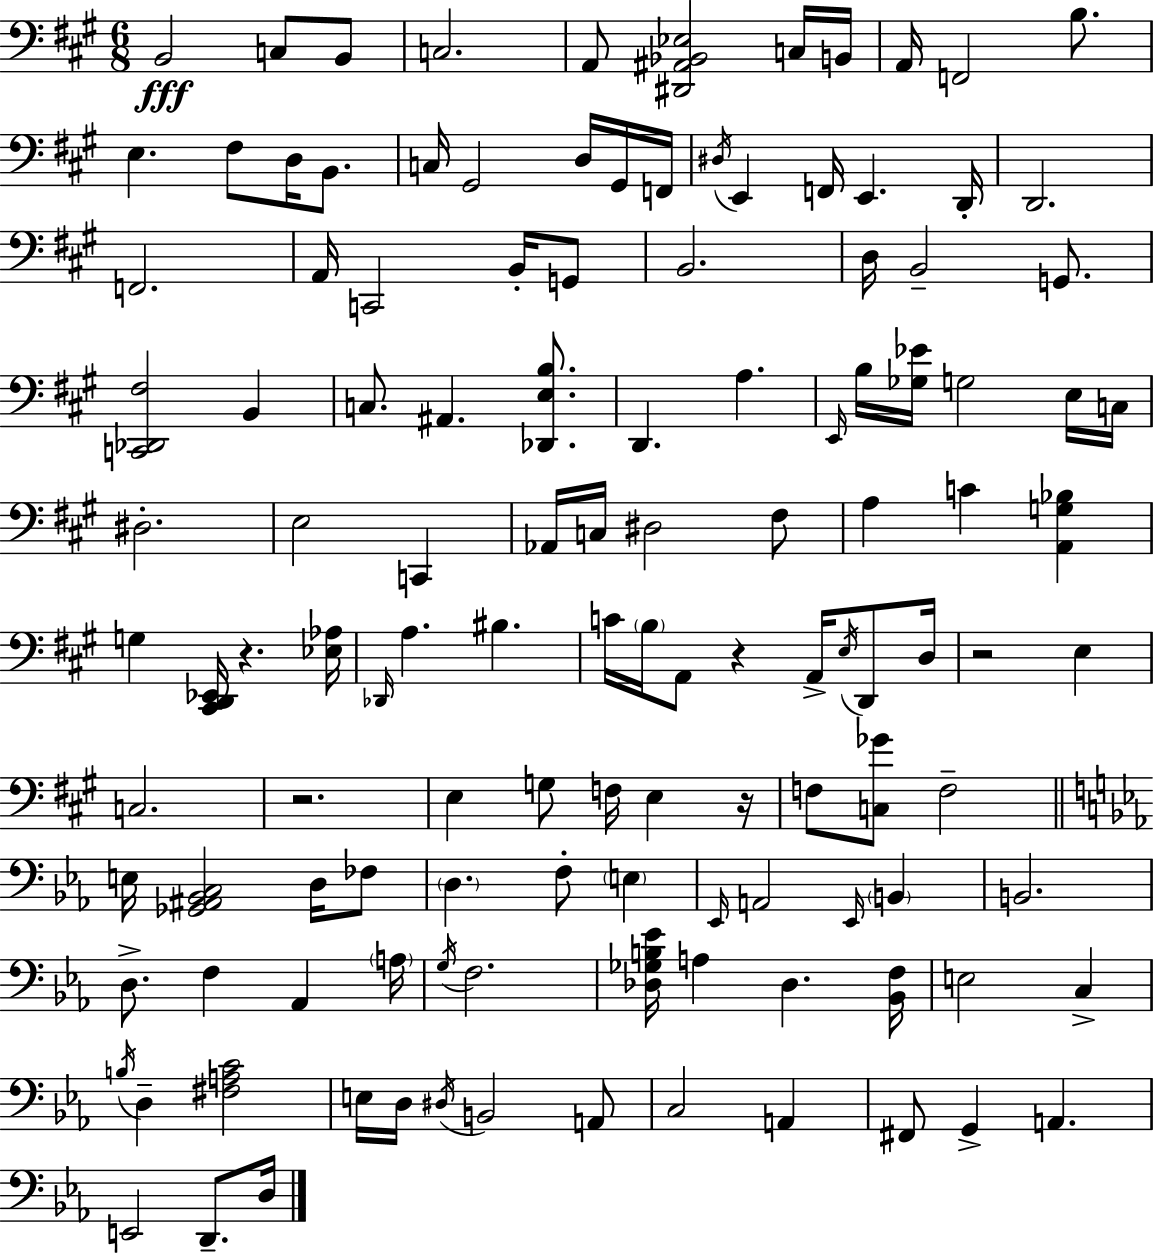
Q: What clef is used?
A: bass